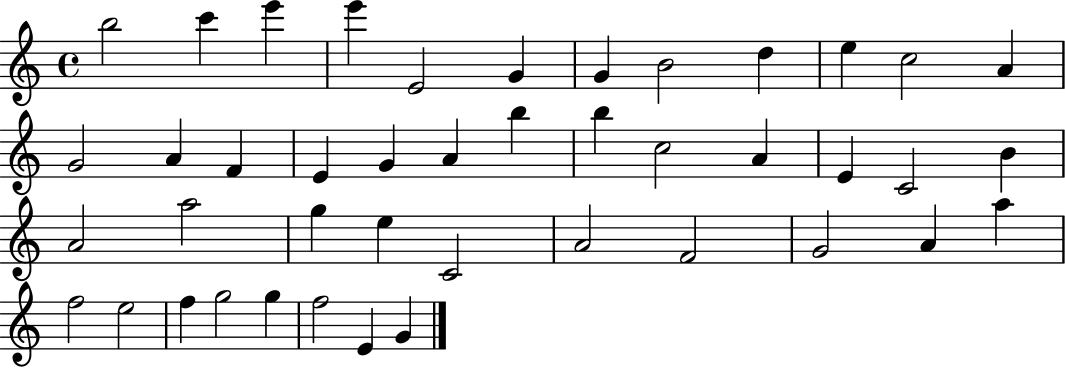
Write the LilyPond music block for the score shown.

{
  \clef treble
  \time 4/4
  \defaultTimeSignature
  \key c \major
  b''2 c'''4 e'''4 | e'''4 e'2 g'4 | g'4 b'2 d''4 | e''4 c''2 a'4 | \break g'2 a'4 f'4 | e'4 g'4 a'4 b''4 | b''4 c''2 a'4 | e'4 c'2 b'4 | \break a'2 a''2 | g''4 e''4 c'2 | a'2 f'2 | g'2 a'4 a''4 | \break f''2 e''2 | f''4 g''2 g''4 | f''2 e'4 g'4 | \bar "|."
}